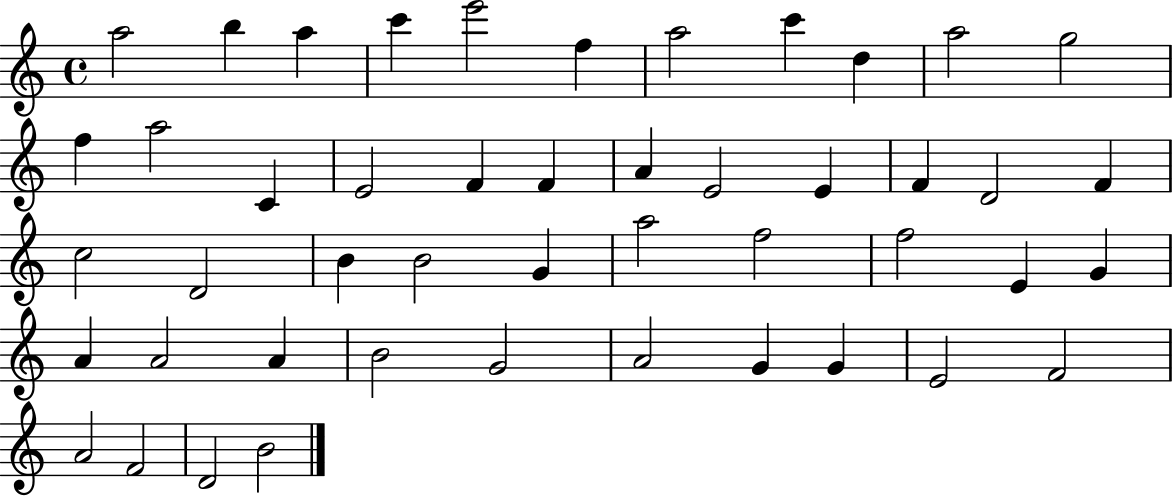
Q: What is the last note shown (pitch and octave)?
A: B4